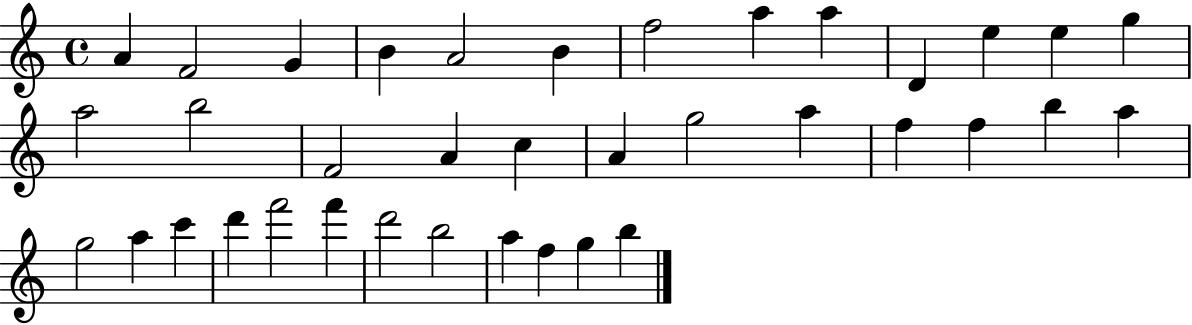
X:1
T:
M:C
L:1/8
K:C
A2 F4 G2 | B2 A4 B2 | f4 a2 a2 | D2 e2 e2 g2 |
a4 b4 | F4 A2 c2 | A2 g4 a2 | f2 f2 b2 a2 |
g4 a2 c'2 | d'2 f'4 f'2 | d'4 b4 | a2 f2 g2 b2 |]